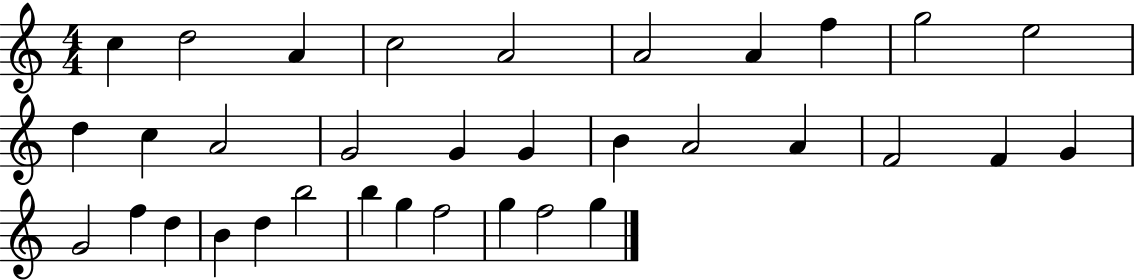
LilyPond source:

{
  \clef treble
  \numericTimeSignature
  \time 4/4
  \key c \major
  c''4 d''2 a'4 | c''2 a'2 | a'2 a'4 f''4 | g''2 e''2 | \break d''4 c''4 a'2 | g'2 g'4 g'4 | b'4 a'2 a'4 | f'2 f'4 g'4 | \break g'2 f''4 d''4 | b'4 d''4 b''2 | b''4 g''4 f''2 | g''4 f''2 g''4 | \break \bar "|."
}